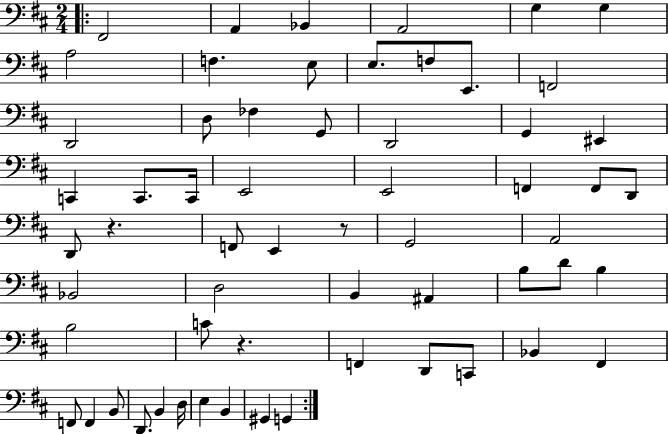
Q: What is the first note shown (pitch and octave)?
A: F#2